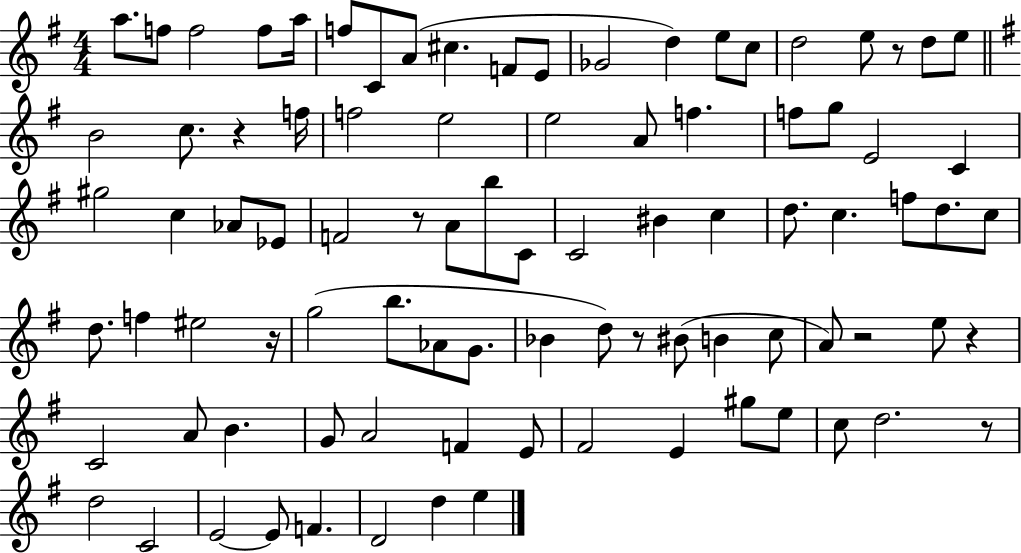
A5/e. F5/e F5/h F5/e A5/s F5/e C4/e A4/e C#5/q. F4/e E4/e Gb4/h D5/q E5/e C5/e D5/h E5/e R/e D5/e E5/e B4/h C5/e. R/q F5/s F5/h E5/h E5/h A4/e F5/q. F5/e G5/e E4/h C4/q G#5/h C5/q Ab4/e Eb4/e F4/h R/e A4/e B5/e C4/e C4/h B#4/q C5/q D5/e. C5/q. F5/e D5/e. C5/e D5/e. F5/q E#5/h R/s G5/h B5/e. Ab4/e G4/e. Bb4/q D5/e R/e B#4/e B4/q C5/e A4/e R/h E5/e R/q C4/h A4/e B4/q. G4/e A4/h F4/q E4/e F#4/h E4/q G#5/e E5/e C5/e D5/h. R/e D5/h C4/h E4/h E4/e F4/q. D4/h D5/q E5/q